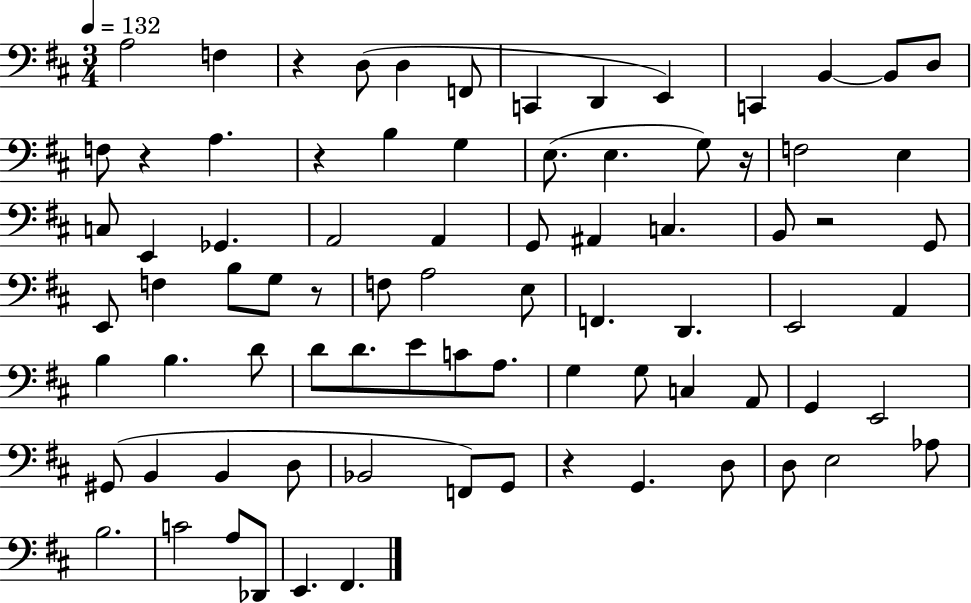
X:1
T:
M:3/4
L:1/8
Q:1/4=132
K:D clef=bass
A,4 =F,2 | z2 (D, D,2 =F,, | =C,,2 D,,2 E,,2) | =C,,2 B,,2- B,, D, |
=F, z2 A,3 | z2 B,2 G,2 | (E,3/2 E,3 G,) z/2 | =F,4 E,2 |
=C, E,,2 _G,,3 | A,,4 A,,2 | G,, ^A,,2 =C,3 | B,, z4 G,, |
E,, =F,2 B, G, z | =F, A,4 E, | =F,,3 D,,3 | E,,4 A,,2 |
B,2 B,3 D | D D3/2 E =C A,3/2 | G,2 G, =C,2 A,, | G,,2 E,,4 |
(^G,, B,,2 B,,2 D, | _B,,4 =F,,) G,, | z2 G,,3 D, | D, E,4 _A, |
B,6 | =C4 A, _D,, | E,,3 F,,3 |]